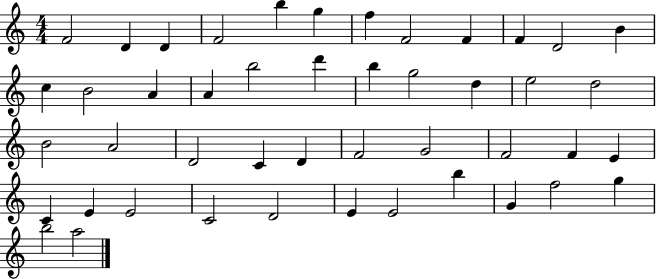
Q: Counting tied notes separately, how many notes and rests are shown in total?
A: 46